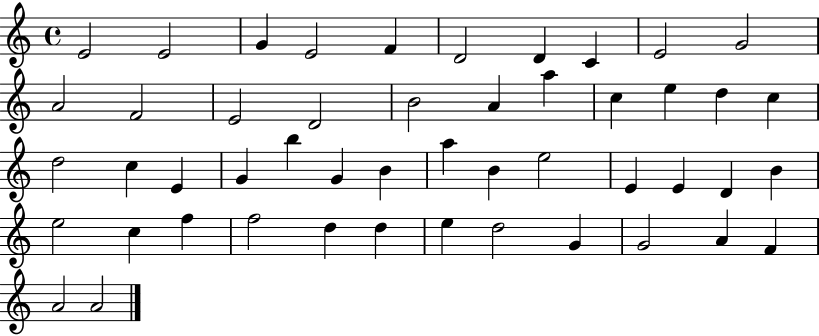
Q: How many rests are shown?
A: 0